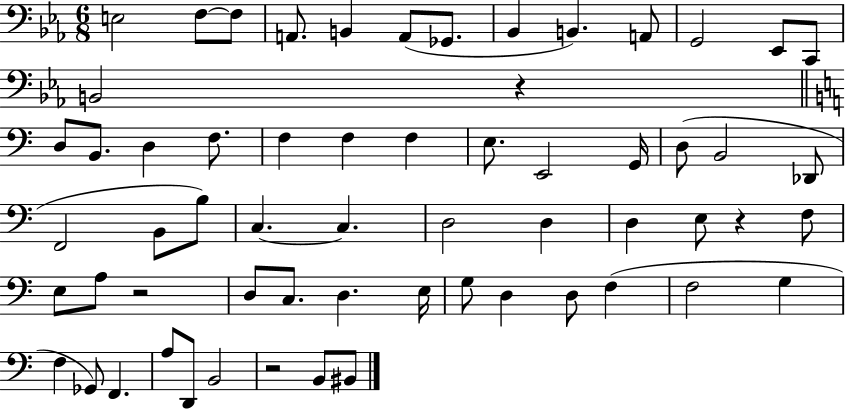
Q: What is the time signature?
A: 6/8